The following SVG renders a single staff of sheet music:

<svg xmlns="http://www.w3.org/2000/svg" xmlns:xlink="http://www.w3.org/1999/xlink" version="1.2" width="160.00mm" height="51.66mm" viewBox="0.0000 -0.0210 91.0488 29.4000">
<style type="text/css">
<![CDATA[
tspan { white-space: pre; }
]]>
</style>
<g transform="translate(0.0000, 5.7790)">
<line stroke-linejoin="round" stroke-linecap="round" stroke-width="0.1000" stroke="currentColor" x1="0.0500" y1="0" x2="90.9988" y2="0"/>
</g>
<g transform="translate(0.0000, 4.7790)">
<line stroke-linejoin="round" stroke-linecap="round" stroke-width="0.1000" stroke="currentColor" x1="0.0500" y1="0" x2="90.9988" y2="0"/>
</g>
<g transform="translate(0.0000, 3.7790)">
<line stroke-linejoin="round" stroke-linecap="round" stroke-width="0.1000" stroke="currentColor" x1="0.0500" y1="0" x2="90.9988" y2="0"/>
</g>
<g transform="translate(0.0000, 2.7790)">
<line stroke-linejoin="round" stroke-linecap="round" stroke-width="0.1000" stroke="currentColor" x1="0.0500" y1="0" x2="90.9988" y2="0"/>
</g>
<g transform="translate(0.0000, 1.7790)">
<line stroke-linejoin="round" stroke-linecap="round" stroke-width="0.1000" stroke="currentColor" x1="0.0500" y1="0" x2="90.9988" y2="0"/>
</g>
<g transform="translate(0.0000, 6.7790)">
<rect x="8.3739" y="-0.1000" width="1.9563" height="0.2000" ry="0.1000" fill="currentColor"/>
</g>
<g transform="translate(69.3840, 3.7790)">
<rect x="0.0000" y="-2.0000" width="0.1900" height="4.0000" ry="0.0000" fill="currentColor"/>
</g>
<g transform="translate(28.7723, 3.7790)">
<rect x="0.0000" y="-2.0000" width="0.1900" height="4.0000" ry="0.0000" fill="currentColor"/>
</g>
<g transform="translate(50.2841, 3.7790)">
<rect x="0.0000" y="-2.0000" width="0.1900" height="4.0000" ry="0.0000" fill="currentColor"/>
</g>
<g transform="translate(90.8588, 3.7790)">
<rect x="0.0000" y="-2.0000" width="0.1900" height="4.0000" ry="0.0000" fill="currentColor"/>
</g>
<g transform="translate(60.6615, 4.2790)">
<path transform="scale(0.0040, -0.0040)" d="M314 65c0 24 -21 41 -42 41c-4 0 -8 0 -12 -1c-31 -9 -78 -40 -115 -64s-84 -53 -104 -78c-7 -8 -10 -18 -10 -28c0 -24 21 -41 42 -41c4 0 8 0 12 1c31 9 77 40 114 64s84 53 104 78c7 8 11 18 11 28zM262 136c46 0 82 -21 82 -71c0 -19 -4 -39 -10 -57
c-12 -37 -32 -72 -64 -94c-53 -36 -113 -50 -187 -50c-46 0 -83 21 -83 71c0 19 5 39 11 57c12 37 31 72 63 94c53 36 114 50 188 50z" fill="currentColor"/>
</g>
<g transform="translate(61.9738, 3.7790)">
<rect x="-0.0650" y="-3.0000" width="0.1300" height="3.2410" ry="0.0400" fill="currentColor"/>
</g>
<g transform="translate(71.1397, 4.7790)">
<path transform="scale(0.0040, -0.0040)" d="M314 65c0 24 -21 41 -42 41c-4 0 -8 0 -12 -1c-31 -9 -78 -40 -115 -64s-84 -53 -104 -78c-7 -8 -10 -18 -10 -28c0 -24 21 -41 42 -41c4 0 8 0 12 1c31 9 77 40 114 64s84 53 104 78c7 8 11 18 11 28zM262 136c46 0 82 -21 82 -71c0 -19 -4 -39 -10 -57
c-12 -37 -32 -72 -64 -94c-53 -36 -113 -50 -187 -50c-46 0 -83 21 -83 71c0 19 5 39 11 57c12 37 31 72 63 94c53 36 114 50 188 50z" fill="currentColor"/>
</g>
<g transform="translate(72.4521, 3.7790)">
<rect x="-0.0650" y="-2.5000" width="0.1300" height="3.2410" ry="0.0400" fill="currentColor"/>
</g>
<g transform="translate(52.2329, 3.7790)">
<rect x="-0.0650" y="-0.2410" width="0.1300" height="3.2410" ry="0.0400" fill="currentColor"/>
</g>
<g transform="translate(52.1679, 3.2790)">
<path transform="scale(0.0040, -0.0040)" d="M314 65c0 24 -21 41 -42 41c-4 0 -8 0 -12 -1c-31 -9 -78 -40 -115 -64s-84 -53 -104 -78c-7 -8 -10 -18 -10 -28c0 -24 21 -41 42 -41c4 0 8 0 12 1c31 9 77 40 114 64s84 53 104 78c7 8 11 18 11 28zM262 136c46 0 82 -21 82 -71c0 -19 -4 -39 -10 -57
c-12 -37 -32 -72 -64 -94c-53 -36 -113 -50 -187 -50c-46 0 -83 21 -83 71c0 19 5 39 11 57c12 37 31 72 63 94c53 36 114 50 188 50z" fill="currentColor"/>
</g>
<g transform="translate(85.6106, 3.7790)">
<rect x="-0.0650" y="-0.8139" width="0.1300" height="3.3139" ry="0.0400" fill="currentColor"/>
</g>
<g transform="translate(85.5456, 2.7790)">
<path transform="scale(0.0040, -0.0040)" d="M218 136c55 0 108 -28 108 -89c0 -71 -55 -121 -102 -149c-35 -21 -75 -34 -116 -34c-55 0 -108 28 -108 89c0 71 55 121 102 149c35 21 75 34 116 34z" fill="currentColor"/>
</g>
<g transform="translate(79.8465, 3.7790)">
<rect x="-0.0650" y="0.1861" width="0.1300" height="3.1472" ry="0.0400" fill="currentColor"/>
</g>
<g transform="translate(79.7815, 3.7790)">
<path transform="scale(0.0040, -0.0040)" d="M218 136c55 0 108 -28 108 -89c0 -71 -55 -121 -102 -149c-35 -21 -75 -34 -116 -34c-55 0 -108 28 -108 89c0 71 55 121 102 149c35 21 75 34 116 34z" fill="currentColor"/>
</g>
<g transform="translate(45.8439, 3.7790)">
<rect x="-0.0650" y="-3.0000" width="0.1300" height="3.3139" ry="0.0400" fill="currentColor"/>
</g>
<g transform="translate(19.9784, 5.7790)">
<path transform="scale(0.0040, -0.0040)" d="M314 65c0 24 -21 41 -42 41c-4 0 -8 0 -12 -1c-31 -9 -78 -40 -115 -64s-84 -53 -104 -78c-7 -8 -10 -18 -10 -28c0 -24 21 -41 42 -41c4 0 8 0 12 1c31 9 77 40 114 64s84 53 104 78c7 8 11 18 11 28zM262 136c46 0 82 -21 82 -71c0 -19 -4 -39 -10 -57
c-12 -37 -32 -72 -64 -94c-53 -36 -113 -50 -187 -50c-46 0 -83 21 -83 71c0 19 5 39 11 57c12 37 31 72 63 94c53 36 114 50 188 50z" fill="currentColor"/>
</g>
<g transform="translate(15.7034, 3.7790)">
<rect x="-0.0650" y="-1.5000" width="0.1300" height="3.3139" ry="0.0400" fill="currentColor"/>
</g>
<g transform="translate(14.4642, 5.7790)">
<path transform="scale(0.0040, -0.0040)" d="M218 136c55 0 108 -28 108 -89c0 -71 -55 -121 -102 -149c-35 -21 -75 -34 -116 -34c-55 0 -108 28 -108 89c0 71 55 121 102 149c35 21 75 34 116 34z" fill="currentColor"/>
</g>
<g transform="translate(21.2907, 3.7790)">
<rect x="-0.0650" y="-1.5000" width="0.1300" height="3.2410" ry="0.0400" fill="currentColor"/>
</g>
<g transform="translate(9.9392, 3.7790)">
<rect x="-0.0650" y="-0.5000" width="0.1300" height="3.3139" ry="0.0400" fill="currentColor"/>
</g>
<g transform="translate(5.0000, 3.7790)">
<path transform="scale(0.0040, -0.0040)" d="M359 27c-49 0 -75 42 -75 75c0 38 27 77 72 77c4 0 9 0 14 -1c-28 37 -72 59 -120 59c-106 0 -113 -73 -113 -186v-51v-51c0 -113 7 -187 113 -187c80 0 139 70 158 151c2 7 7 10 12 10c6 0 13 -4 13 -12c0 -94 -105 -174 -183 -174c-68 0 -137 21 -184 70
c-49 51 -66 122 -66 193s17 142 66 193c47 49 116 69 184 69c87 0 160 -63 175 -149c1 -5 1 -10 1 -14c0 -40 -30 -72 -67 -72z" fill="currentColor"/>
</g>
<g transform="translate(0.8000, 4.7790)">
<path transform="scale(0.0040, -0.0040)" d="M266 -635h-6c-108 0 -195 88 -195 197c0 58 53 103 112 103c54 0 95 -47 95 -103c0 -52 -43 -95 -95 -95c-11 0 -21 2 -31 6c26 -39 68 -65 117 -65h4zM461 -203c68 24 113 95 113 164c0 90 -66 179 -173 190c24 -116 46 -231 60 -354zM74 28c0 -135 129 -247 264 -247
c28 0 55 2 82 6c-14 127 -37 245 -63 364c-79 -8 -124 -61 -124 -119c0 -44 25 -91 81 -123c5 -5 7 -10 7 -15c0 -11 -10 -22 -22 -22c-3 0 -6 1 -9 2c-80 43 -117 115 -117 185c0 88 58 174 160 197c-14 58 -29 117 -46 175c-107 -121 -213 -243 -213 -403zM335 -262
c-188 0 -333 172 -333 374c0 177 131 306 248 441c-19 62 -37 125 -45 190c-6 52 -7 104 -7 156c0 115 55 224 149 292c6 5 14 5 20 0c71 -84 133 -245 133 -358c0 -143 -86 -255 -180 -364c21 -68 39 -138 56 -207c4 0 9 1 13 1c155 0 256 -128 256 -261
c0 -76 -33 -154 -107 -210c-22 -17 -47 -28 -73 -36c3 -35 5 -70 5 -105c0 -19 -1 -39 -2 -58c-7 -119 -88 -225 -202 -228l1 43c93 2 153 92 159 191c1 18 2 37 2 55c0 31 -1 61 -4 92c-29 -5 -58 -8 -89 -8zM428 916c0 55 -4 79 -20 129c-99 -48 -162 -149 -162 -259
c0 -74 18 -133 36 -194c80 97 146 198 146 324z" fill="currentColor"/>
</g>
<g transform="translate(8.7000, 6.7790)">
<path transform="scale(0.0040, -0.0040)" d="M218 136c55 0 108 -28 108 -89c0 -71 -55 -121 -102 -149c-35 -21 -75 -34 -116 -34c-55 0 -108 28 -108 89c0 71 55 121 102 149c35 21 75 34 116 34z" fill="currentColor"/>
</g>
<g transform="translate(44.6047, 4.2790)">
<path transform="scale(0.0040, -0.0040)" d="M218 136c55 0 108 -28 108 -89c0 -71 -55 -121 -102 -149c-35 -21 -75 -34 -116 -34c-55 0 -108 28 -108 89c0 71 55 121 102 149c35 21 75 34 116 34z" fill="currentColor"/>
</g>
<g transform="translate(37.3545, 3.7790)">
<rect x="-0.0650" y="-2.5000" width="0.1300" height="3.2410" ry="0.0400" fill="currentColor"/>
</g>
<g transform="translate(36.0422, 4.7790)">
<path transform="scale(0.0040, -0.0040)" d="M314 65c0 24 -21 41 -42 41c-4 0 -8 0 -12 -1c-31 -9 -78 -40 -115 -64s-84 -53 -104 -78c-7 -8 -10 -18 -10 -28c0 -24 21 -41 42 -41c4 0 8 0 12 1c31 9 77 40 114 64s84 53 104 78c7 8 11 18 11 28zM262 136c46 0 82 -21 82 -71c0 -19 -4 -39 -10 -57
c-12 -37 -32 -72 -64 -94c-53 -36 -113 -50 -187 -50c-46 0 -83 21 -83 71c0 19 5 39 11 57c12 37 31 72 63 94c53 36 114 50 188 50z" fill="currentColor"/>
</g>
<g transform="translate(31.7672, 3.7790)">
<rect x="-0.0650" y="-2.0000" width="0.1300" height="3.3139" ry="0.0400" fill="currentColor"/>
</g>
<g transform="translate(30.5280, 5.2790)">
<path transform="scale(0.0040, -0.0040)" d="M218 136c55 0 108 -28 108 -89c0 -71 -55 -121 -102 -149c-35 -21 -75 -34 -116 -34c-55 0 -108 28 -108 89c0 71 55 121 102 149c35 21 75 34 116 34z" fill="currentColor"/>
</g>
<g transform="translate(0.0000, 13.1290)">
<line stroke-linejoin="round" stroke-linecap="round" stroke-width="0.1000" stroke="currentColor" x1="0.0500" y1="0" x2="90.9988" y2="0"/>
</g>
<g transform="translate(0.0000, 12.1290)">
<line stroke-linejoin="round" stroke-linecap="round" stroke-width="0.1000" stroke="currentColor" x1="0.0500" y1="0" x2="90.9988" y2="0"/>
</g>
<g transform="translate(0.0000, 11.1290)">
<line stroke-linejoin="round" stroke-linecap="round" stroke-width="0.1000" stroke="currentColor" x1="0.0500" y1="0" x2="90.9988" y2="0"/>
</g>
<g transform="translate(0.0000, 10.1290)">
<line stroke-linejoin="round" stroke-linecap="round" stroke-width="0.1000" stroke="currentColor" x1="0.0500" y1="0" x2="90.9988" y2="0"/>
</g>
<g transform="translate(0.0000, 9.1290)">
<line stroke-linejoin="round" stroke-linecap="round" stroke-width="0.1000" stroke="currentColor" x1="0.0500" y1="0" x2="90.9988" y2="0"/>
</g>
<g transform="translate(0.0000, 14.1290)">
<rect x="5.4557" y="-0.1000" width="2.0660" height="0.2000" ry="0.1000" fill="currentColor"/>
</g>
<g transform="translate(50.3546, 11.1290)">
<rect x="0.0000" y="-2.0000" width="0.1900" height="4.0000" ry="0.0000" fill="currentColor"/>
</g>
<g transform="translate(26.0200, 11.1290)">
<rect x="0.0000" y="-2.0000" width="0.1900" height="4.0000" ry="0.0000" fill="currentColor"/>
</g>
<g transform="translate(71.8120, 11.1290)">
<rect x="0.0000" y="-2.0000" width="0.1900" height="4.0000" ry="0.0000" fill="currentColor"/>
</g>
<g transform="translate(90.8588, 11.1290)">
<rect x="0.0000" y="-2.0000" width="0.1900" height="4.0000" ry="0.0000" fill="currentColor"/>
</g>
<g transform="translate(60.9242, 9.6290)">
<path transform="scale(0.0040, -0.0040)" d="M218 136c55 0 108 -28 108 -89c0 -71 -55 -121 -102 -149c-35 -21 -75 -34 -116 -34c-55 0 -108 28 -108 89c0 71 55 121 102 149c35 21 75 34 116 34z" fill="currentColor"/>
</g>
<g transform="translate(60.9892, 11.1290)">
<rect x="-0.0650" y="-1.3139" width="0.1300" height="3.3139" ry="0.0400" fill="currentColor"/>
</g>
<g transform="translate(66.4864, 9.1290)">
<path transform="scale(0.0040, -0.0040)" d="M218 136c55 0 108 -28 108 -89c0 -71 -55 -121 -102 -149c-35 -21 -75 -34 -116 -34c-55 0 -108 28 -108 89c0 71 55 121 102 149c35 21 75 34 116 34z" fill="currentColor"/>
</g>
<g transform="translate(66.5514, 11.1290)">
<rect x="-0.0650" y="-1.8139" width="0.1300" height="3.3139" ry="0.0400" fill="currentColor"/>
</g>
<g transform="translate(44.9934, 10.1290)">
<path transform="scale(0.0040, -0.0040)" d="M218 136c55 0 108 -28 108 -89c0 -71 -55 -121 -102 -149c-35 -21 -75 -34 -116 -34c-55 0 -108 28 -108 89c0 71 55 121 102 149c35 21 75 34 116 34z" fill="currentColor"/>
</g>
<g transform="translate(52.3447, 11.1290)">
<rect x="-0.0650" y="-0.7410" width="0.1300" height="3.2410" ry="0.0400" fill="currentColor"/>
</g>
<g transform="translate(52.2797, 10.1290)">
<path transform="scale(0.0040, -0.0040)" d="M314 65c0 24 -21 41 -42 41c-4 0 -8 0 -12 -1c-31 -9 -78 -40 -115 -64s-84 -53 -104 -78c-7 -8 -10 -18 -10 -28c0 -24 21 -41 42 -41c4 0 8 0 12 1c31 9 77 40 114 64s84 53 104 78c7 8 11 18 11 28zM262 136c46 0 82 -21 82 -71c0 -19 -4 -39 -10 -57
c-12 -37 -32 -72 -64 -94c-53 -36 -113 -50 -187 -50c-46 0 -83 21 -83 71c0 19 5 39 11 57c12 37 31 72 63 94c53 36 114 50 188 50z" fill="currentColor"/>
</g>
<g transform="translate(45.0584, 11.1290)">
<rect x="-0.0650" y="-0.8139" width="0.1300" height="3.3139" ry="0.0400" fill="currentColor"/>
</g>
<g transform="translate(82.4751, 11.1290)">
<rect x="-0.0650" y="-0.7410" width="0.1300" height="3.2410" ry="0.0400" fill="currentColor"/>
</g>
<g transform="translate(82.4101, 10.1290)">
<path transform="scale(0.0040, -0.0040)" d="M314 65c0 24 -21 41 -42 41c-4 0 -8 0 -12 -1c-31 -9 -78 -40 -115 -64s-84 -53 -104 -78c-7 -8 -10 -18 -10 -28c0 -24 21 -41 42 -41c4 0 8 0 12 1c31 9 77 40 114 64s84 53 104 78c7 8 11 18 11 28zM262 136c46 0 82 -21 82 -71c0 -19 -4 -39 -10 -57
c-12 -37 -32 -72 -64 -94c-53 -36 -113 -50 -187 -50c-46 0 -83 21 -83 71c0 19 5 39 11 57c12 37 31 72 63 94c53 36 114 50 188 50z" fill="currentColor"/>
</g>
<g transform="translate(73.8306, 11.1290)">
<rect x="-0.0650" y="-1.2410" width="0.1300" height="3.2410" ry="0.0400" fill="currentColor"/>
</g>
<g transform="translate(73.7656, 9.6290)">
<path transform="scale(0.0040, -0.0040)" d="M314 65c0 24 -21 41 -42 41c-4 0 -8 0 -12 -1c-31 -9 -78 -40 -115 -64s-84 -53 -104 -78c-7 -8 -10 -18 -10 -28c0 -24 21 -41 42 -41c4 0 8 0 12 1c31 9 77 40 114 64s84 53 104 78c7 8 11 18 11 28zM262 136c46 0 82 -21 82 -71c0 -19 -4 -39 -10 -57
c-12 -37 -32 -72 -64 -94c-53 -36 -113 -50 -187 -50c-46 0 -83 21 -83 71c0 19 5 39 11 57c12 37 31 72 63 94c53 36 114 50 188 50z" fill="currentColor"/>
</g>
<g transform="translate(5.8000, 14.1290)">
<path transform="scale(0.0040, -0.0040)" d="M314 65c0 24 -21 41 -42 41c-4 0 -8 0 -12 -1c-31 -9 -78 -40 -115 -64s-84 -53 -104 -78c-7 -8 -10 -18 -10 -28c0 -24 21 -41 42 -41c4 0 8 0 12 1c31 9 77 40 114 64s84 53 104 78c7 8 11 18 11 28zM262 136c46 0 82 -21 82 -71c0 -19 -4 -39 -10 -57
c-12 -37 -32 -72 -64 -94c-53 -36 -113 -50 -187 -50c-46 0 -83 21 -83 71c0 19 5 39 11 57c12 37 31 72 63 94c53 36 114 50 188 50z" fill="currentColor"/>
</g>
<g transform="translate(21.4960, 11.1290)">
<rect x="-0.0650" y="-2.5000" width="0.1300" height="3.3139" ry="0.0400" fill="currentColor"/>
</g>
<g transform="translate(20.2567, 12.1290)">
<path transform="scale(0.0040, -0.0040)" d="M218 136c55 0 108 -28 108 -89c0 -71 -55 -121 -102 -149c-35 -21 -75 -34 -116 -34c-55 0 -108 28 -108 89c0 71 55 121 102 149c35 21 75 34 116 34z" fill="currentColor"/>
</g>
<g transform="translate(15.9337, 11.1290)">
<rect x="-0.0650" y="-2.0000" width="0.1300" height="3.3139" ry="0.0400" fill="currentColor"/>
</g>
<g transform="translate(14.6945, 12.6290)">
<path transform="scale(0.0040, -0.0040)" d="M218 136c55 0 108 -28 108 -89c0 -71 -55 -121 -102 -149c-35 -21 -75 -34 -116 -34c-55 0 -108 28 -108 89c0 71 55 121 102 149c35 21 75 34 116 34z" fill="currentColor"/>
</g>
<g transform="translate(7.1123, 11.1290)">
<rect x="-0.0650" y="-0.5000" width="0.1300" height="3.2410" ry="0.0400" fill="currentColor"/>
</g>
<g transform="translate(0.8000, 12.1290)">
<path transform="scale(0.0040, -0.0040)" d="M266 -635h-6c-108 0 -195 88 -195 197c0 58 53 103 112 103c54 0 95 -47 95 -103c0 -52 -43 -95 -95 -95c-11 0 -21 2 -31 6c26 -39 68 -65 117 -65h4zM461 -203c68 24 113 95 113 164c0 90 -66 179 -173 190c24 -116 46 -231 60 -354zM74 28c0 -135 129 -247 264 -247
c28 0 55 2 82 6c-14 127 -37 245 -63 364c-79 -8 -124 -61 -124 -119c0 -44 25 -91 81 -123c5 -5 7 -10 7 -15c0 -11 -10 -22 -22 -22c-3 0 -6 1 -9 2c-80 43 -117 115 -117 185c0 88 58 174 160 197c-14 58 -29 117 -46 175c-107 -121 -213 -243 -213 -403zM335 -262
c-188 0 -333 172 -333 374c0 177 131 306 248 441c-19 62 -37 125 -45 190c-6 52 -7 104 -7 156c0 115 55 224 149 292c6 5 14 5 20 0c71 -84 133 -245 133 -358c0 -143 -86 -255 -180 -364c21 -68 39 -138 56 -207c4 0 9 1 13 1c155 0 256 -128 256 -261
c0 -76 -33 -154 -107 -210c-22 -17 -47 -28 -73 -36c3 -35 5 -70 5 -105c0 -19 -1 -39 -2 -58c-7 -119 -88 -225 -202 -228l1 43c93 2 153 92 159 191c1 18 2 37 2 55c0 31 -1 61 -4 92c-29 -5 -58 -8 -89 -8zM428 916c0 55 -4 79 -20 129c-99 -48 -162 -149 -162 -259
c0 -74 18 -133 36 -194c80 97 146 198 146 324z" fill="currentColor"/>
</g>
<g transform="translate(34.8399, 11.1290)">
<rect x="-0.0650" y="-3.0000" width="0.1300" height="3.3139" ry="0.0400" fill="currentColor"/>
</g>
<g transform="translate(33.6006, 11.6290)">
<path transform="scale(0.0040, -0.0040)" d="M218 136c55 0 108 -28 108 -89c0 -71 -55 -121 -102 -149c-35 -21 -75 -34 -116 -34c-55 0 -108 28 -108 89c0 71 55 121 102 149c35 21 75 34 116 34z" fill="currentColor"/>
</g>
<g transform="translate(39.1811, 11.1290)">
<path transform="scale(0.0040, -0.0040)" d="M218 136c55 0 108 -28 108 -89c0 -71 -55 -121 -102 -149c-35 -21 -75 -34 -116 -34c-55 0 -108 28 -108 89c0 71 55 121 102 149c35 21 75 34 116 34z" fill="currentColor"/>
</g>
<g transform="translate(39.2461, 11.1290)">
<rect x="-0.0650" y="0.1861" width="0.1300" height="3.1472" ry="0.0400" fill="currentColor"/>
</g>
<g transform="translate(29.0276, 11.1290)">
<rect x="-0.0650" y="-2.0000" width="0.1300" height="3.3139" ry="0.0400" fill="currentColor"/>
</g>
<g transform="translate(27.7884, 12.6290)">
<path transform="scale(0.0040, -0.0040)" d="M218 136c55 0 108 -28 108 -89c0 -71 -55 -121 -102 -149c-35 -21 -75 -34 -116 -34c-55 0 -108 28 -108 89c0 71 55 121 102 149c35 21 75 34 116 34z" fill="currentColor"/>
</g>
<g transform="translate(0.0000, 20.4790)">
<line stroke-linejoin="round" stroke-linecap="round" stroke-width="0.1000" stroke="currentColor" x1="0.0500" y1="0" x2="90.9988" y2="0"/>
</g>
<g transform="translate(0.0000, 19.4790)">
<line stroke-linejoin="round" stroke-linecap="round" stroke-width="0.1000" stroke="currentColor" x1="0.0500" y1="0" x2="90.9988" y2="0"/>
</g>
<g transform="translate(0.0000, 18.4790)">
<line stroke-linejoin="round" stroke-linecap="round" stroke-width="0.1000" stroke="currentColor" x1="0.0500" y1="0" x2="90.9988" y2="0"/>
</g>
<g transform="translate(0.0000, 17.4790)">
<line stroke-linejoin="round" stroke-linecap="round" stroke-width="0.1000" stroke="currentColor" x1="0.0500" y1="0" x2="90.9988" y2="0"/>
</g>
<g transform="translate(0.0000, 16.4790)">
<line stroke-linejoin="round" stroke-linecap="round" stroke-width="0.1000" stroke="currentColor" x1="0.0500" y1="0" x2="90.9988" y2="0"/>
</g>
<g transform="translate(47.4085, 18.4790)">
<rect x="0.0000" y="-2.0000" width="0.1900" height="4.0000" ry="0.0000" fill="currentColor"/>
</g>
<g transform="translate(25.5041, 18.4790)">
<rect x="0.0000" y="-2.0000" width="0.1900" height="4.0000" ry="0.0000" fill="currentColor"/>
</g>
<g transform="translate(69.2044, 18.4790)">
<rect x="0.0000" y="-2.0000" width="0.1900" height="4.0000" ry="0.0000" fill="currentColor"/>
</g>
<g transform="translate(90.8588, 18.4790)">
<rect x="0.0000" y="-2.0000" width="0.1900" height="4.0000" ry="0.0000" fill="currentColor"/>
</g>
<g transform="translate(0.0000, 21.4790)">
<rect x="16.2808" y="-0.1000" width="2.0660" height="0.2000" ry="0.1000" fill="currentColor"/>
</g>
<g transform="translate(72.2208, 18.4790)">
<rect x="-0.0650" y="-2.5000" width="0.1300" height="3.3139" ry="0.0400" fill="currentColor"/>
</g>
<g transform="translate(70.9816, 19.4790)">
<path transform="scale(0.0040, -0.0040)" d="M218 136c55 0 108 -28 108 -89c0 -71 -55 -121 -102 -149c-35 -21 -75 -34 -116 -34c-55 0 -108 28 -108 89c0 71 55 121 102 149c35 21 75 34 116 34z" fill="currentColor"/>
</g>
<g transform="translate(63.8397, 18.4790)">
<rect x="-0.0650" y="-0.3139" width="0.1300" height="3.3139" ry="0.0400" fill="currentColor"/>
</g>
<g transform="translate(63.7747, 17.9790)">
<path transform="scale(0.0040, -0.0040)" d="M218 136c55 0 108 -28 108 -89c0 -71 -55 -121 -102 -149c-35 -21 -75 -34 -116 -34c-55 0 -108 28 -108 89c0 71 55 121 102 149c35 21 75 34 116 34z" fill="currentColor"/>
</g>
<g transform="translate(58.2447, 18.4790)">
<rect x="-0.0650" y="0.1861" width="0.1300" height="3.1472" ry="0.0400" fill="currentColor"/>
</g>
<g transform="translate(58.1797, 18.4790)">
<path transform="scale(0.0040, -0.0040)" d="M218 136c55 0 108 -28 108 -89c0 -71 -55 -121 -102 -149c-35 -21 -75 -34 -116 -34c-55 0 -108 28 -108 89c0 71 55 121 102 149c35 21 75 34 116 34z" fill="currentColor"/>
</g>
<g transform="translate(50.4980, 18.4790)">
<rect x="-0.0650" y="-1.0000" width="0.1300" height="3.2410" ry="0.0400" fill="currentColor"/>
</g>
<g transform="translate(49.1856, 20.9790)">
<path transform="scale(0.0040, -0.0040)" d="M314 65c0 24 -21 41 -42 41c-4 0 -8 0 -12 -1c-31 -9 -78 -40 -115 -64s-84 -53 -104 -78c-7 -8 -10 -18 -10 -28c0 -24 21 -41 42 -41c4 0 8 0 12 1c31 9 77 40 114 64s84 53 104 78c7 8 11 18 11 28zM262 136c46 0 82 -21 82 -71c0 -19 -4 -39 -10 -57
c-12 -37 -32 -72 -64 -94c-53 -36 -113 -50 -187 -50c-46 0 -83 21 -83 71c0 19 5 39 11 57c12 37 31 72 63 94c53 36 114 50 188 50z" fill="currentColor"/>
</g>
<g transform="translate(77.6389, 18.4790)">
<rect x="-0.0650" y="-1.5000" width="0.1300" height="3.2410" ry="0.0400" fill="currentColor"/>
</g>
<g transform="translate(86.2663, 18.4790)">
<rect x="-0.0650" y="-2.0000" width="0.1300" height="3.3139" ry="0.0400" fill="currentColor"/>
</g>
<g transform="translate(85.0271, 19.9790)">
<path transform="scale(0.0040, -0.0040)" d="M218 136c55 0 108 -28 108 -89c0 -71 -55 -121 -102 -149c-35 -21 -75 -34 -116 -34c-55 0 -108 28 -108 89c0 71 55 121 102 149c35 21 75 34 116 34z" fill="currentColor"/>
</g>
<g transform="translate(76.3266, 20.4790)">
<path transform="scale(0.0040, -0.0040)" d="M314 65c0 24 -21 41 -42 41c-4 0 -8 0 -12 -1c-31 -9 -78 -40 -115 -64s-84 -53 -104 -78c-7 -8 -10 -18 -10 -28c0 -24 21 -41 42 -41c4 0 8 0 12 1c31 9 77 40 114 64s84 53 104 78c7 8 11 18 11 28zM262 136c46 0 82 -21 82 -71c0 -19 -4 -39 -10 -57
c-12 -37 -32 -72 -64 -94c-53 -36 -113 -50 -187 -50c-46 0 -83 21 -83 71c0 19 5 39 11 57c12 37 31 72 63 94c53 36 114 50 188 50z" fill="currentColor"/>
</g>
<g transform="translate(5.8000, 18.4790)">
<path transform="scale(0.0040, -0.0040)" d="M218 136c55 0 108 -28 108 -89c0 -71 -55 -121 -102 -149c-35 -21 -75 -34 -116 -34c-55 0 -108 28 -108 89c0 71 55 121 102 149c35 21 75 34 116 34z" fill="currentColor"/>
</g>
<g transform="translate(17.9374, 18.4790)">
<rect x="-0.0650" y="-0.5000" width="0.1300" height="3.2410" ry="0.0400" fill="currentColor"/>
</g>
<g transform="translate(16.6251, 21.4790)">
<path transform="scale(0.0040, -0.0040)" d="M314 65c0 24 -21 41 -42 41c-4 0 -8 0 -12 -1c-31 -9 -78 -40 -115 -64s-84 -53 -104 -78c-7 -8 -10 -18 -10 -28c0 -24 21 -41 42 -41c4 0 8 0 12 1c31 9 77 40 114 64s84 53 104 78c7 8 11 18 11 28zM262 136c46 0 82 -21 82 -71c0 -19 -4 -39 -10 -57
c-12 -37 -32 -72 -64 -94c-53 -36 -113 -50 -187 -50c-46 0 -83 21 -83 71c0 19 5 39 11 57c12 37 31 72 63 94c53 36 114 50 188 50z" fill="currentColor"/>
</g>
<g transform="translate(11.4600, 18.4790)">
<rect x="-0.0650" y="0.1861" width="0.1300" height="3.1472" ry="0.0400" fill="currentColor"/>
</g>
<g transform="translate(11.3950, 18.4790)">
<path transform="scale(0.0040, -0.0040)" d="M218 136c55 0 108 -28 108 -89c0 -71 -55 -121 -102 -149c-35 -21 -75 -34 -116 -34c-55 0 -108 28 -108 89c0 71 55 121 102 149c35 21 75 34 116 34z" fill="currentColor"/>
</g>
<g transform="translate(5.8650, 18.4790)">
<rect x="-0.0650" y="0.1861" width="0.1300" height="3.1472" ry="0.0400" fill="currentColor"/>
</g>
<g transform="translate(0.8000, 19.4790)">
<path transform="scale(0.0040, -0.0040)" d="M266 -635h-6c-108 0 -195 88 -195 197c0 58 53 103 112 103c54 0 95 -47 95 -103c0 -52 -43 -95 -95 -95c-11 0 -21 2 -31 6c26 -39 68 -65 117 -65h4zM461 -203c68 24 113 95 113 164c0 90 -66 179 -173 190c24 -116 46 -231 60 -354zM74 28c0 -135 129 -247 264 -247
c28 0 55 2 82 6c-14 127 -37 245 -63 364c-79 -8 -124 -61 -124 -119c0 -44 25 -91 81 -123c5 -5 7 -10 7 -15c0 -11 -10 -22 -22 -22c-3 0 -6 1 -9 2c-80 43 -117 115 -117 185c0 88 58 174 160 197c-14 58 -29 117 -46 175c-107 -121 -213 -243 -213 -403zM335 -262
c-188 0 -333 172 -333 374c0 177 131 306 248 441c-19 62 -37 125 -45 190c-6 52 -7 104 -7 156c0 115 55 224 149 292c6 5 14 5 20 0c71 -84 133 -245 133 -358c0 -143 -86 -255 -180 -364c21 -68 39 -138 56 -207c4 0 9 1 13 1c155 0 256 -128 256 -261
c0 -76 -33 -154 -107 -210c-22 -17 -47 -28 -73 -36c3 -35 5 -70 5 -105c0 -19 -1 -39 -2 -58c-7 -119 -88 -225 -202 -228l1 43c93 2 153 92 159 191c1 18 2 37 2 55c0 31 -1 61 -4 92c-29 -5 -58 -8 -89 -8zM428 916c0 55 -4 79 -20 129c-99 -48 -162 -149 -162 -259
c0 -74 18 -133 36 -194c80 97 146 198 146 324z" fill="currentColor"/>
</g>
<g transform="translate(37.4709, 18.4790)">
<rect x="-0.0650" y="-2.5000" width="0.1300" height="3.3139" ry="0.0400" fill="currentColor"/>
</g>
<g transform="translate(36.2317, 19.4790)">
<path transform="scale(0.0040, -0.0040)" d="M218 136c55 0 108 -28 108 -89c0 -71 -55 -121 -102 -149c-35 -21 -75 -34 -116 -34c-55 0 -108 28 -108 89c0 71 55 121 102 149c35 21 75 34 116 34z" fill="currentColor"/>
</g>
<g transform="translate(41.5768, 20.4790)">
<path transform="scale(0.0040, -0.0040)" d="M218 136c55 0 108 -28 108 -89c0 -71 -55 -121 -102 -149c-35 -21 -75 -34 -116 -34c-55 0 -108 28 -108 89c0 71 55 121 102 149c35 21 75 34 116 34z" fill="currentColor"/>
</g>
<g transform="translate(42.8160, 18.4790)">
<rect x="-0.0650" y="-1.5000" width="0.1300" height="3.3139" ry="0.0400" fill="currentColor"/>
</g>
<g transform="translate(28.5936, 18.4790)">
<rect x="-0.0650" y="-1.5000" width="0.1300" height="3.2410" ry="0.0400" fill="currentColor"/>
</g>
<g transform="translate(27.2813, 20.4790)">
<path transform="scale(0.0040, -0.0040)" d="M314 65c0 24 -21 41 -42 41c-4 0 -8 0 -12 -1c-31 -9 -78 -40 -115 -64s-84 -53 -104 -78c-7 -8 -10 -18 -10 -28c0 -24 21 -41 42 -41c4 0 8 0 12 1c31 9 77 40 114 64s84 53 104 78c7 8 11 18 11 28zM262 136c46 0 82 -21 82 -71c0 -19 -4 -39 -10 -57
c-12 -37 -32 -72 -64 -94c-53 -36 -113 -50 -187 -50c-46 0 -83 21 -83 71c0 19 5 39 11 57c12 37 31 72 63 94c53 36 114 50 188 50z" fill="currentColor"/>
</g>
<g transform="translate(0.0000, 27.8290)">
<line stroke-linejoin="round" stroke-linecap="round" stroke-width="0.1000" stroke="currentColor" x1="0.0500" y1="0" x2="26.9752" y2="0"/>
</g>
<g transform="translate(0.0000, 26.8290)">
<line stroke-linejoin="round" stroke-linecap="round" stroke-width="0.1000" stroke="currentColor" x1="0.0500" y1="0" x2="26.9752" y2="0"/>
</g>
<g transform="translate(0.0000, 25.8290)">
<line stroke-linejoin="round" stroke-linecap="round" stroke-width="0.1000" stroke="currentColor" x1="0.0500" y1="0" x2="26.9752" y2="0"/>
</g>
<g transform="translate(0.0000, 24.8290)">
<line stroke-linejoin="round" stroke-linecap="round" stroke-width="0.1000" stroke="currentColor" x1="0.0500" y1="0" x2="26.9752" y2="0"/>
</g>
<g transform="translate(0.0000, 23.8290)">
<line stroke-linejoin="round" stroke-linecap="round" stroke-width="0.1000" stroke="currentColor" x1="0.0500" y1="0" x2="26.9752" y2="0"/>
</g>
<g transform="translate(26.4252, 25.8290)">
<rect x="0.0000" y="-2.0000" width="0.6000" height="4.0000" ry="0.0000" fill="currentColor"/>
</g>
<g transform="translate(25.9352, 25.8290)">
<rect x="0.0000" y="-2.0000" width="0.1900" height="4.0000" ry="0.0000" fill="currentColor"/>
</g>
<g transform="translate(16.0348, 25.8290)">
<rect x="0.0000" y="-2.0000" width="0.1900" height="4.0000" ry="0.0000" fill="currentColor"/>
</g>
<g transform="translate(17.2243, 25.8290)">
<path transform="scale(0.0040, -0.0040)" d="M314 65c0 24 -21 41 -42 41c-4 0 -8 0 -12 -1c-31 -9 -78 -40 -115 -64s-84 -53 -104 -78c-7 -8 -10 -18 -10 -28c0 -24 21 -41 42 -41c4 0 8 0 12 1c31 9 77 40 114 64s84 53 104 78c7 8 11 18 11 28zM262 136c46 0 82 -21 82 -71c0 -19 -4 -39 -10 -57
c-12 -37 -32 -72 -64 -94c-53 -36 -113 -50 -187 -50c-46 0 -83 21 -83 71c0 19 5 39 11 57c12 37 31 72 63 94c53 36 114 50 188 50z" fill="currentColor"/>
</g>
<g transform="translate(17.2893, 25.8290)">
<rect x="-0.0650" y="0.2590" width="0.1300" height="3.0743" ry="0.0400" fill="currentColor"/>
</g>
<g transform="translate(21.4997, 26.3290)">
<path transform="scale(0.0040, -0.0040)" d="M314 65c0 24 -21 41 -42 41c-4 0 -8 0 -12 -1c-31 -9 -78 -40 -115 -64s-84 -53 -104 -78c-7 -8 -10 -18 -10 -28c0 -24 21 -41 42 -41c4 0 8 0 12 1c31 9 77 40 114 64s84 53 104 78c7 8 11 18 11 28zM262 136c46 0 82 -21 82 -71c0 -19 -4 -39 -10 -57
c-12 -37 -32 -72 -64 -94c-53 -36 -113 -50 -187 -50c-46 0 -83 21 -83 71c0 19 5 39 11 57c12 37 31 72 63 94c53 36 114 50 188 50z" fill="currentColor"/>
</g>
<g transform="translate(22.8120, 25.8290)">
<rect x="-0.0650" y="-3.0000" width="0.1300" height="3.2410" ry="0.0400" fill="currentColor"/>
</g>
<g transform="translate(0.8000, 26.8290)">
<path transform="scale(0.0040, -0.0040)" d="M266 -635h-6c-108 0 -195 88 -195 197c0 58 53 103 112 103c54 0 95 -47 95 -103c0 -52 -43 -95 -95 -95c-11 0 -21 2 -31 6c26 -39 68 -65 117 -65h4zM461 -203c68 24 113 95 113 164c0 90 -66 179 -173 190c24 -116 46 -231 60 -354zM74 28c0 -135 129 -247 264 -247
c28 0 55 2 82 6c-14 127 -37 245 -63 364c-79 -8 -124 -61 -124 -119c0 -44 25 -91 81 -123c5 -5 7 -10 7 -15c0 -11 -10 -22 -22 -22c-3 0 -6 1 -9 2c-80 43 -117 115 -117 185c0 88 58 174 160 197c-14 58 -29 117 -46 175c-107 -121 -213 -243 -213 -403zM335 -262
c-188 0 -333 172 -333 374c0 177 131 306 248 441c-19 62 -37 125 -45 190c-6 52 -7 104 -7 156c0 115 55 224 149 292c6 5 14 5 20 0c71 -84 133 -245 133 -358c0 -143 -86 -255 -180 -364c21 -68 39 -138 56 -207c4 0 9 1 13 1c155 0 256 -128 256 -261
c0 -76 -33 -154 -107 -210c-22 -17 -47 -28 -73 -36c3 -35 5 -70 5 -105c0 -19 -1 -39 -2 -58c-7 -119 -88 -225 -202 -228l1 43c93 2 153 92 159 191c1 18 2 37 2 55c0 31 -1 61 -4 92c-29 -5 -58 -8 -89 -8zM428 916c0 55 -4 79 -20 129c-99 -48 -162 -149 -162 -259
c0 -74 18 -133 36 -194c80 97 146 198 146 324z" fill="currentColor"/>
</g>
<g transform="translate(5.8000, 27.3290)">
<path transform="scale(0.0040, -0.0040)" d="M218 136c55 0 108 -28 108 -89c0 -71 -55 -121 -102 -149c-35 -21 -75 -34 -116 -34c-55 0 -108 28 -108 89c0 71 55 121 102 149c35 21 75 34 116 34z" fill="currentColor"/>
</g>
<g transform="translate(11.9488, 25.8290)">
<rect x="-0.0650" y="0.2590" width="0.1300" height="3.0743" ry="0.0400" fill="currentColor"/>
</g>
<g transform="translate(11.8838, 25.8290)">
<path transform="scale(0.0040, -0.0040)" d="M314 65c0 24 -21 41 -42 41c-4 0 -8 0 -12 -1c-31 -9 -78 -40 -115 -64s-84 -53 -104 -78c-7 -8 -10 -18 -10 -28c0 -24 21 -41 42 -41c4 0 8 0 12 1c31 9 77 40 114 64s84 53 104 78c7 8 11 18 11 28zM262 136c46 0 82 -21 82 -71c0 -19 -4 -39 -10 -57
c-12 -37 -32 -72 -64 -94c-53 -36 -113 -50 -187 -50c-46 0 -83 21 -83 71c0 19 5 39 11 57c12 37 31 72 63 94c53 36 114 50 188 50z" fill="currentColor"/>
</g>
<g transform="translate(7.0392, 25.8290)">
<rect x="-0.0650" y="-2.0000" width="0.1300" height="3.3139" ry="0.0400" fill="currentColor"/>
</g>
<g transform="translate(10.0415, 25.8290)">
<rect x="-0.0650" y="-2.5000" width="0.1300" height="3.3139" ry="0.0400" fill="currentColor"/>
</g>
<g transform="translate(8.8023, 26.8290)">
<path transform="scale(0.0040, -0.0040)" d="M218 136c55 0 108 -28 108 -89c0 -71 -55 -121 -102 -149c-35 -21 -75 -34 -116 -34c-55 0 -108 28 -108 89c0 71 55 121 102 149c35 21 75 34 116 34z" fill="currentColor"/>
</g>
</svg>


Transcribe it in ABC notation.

X:1
T:
M:C
L:1/8
K:C
C2 E2 E4 | F2 G4 A2 | c4 A4 | G4 B2 d2 |
C4 F2 G2 | F2 A2 B2 d2 | d4 e2 f2 | e4 d4 |
B2 B2 C4 | E4 G2 E2 | D4 B2 c2 | G2 E4 F2 |
F2 G2 B4 | B4 A4 |]